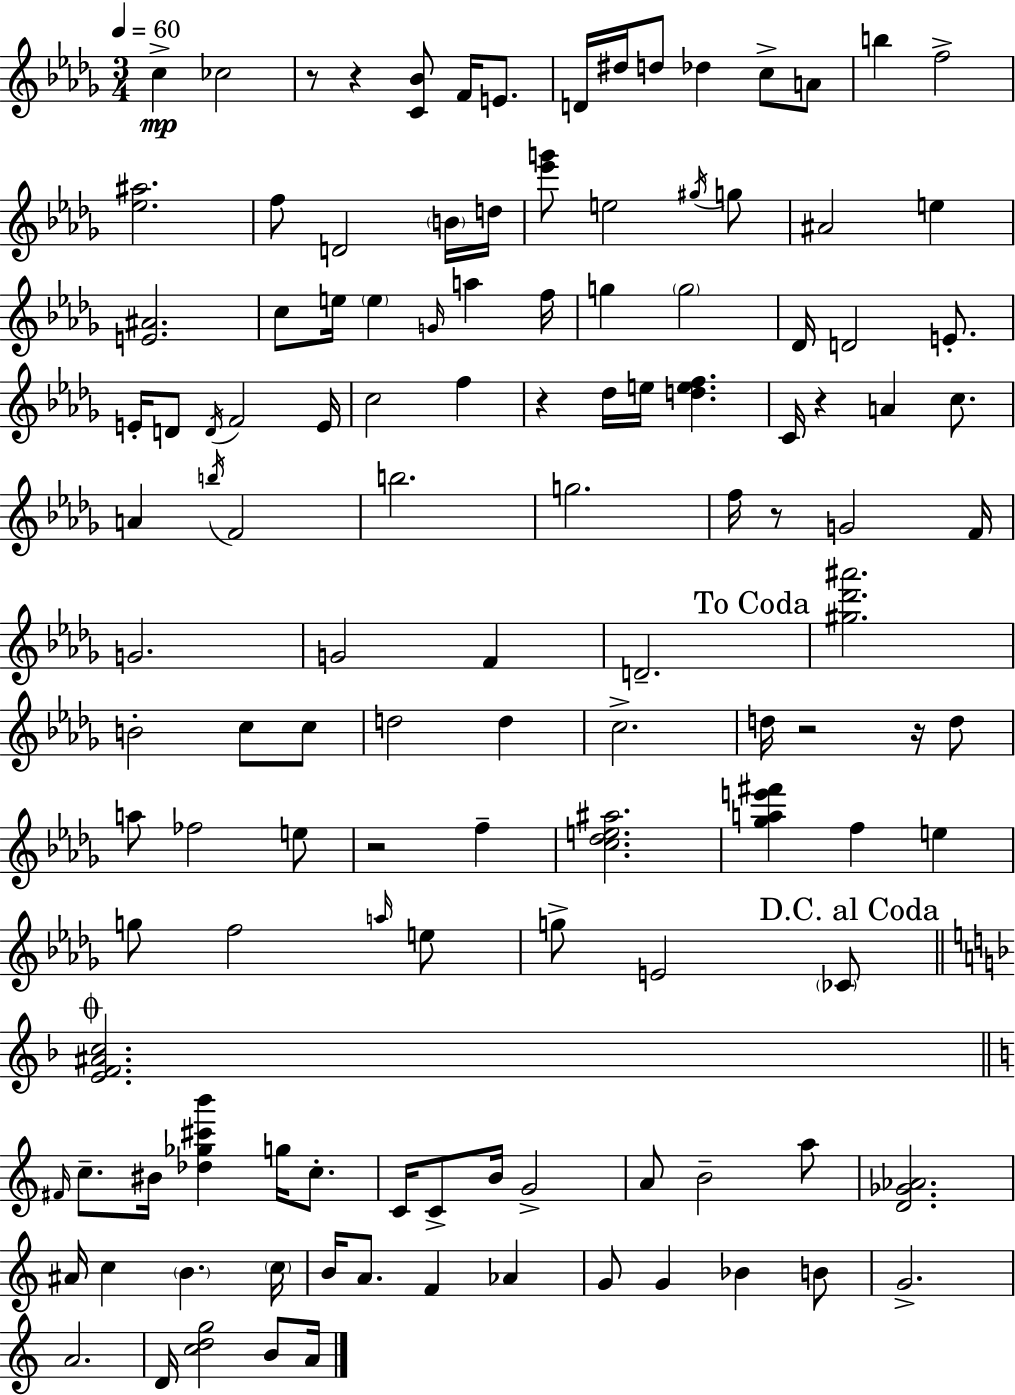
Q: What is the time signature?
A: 3/4